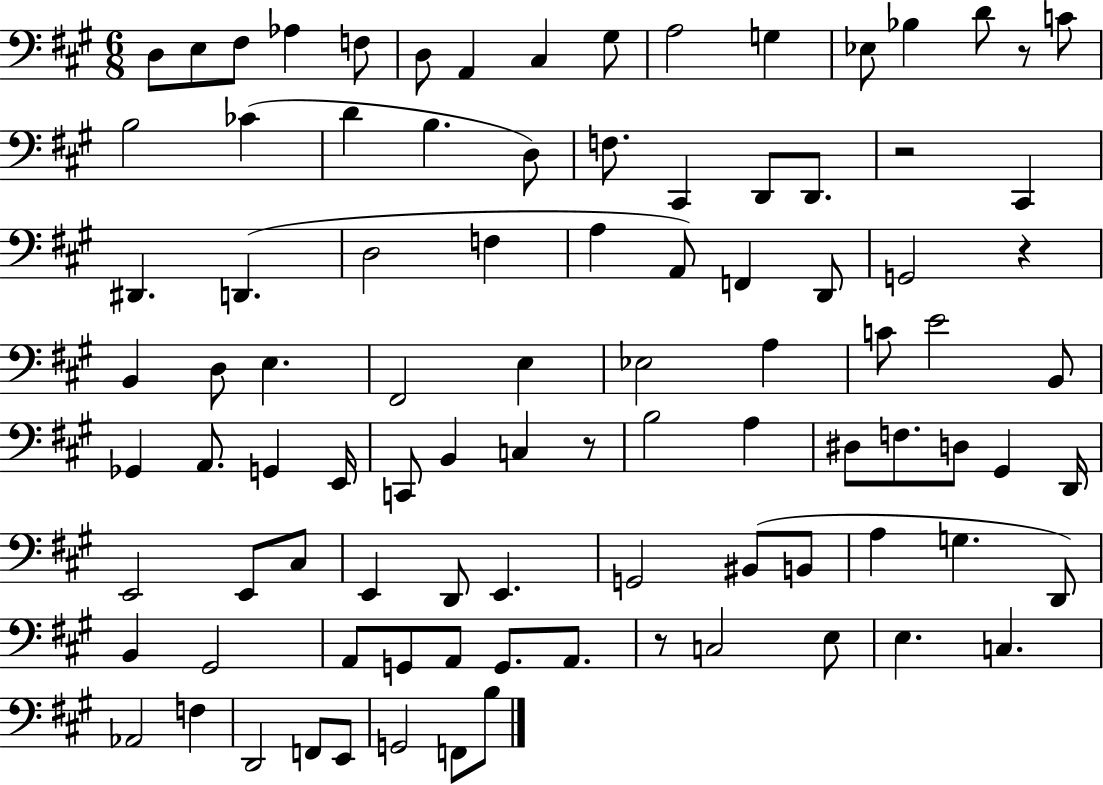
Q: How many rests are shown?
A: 5